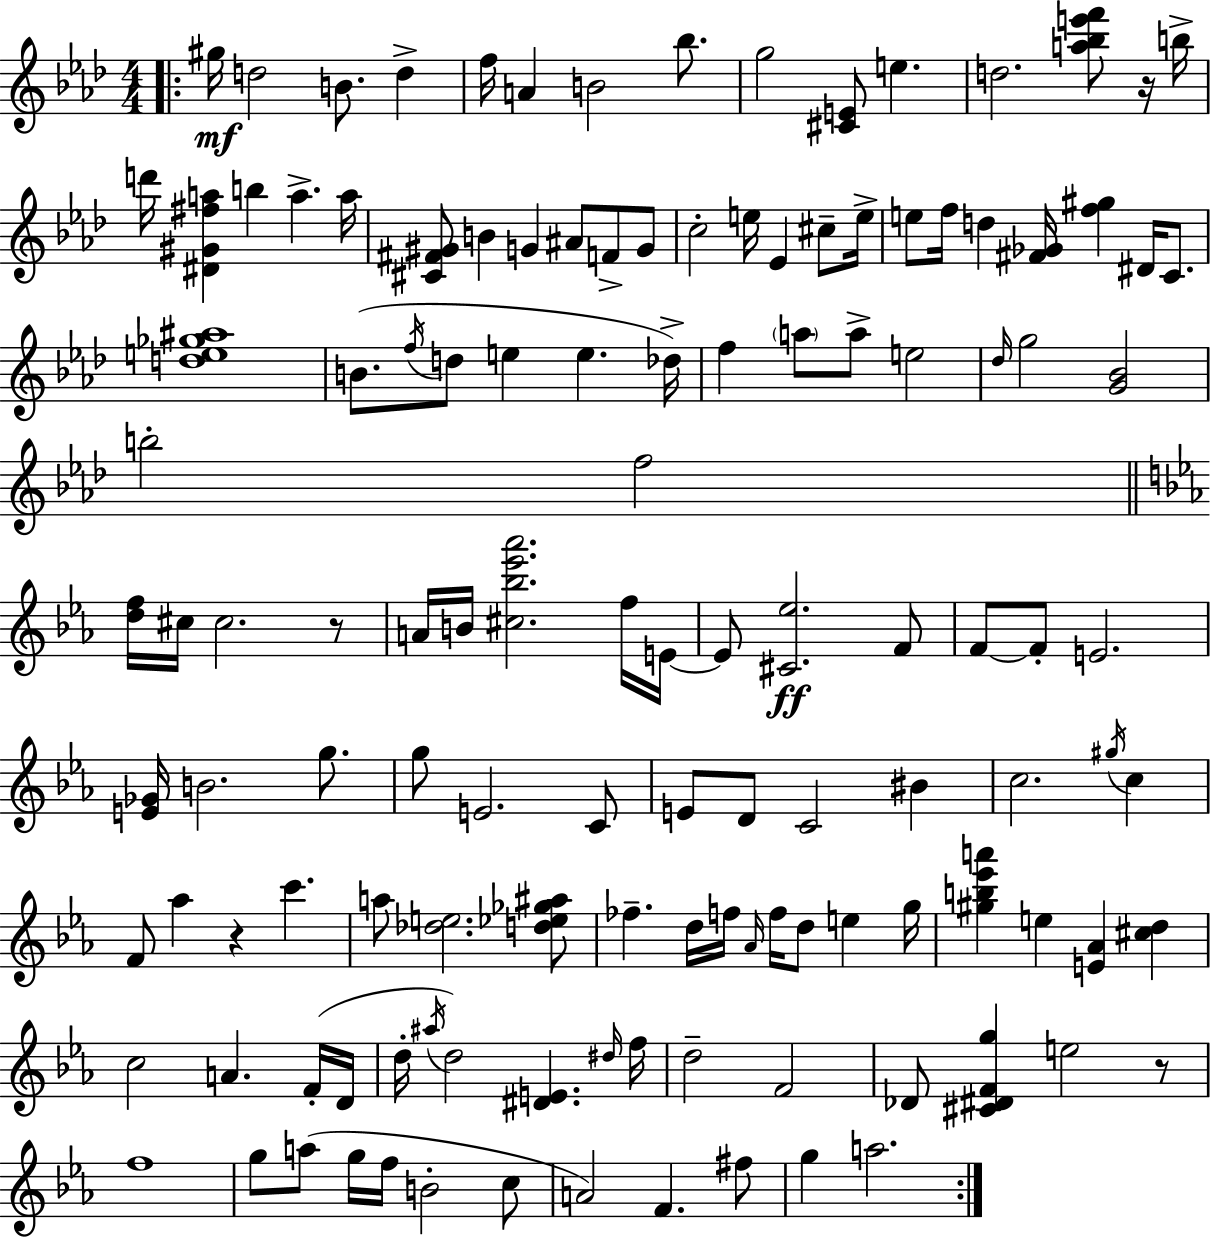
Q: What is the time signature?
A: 4/4